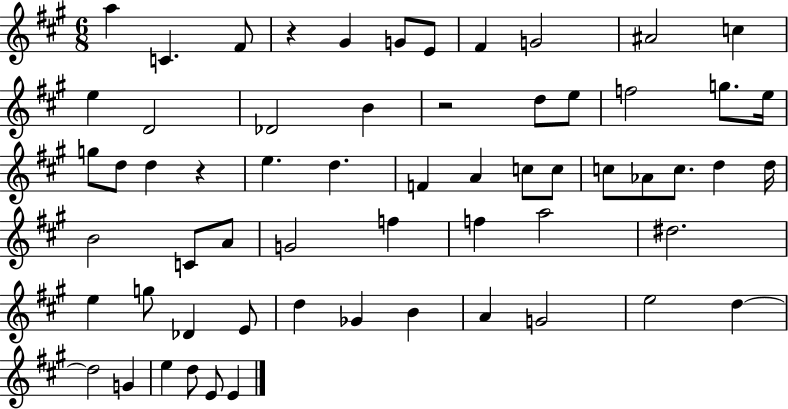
{
  \clef treble
  \numericTimeSignature
  \time 6/8
  \key a \major
  a''4 c'4. fis'8 | r4 gis'4 g'8 e'8 | fis'4 g'2 | ais'2 c''4 | \break e''4 d'2 | des'2 b'4 | r2 d''8 e''8 | f''2 g''8. e''16 | \break g''8 d''8 d''4 r4 | e''4. d''4. | f'4 a'4 c''8 c''8 | c''8 aes'8 c''8. d''4 d''16 | \break b'2 c'8 a'8 | g'2 f''4 | f''4 a''2 | dis''2. | \break e''4 g''8 des'4 e'8 | d''4 ges'4 b'4 | a'4 g'2 | e''2 d''4~ | \break d''2 g'4 | e''4 d''8 e'8 e'4 | \bar "|."
}